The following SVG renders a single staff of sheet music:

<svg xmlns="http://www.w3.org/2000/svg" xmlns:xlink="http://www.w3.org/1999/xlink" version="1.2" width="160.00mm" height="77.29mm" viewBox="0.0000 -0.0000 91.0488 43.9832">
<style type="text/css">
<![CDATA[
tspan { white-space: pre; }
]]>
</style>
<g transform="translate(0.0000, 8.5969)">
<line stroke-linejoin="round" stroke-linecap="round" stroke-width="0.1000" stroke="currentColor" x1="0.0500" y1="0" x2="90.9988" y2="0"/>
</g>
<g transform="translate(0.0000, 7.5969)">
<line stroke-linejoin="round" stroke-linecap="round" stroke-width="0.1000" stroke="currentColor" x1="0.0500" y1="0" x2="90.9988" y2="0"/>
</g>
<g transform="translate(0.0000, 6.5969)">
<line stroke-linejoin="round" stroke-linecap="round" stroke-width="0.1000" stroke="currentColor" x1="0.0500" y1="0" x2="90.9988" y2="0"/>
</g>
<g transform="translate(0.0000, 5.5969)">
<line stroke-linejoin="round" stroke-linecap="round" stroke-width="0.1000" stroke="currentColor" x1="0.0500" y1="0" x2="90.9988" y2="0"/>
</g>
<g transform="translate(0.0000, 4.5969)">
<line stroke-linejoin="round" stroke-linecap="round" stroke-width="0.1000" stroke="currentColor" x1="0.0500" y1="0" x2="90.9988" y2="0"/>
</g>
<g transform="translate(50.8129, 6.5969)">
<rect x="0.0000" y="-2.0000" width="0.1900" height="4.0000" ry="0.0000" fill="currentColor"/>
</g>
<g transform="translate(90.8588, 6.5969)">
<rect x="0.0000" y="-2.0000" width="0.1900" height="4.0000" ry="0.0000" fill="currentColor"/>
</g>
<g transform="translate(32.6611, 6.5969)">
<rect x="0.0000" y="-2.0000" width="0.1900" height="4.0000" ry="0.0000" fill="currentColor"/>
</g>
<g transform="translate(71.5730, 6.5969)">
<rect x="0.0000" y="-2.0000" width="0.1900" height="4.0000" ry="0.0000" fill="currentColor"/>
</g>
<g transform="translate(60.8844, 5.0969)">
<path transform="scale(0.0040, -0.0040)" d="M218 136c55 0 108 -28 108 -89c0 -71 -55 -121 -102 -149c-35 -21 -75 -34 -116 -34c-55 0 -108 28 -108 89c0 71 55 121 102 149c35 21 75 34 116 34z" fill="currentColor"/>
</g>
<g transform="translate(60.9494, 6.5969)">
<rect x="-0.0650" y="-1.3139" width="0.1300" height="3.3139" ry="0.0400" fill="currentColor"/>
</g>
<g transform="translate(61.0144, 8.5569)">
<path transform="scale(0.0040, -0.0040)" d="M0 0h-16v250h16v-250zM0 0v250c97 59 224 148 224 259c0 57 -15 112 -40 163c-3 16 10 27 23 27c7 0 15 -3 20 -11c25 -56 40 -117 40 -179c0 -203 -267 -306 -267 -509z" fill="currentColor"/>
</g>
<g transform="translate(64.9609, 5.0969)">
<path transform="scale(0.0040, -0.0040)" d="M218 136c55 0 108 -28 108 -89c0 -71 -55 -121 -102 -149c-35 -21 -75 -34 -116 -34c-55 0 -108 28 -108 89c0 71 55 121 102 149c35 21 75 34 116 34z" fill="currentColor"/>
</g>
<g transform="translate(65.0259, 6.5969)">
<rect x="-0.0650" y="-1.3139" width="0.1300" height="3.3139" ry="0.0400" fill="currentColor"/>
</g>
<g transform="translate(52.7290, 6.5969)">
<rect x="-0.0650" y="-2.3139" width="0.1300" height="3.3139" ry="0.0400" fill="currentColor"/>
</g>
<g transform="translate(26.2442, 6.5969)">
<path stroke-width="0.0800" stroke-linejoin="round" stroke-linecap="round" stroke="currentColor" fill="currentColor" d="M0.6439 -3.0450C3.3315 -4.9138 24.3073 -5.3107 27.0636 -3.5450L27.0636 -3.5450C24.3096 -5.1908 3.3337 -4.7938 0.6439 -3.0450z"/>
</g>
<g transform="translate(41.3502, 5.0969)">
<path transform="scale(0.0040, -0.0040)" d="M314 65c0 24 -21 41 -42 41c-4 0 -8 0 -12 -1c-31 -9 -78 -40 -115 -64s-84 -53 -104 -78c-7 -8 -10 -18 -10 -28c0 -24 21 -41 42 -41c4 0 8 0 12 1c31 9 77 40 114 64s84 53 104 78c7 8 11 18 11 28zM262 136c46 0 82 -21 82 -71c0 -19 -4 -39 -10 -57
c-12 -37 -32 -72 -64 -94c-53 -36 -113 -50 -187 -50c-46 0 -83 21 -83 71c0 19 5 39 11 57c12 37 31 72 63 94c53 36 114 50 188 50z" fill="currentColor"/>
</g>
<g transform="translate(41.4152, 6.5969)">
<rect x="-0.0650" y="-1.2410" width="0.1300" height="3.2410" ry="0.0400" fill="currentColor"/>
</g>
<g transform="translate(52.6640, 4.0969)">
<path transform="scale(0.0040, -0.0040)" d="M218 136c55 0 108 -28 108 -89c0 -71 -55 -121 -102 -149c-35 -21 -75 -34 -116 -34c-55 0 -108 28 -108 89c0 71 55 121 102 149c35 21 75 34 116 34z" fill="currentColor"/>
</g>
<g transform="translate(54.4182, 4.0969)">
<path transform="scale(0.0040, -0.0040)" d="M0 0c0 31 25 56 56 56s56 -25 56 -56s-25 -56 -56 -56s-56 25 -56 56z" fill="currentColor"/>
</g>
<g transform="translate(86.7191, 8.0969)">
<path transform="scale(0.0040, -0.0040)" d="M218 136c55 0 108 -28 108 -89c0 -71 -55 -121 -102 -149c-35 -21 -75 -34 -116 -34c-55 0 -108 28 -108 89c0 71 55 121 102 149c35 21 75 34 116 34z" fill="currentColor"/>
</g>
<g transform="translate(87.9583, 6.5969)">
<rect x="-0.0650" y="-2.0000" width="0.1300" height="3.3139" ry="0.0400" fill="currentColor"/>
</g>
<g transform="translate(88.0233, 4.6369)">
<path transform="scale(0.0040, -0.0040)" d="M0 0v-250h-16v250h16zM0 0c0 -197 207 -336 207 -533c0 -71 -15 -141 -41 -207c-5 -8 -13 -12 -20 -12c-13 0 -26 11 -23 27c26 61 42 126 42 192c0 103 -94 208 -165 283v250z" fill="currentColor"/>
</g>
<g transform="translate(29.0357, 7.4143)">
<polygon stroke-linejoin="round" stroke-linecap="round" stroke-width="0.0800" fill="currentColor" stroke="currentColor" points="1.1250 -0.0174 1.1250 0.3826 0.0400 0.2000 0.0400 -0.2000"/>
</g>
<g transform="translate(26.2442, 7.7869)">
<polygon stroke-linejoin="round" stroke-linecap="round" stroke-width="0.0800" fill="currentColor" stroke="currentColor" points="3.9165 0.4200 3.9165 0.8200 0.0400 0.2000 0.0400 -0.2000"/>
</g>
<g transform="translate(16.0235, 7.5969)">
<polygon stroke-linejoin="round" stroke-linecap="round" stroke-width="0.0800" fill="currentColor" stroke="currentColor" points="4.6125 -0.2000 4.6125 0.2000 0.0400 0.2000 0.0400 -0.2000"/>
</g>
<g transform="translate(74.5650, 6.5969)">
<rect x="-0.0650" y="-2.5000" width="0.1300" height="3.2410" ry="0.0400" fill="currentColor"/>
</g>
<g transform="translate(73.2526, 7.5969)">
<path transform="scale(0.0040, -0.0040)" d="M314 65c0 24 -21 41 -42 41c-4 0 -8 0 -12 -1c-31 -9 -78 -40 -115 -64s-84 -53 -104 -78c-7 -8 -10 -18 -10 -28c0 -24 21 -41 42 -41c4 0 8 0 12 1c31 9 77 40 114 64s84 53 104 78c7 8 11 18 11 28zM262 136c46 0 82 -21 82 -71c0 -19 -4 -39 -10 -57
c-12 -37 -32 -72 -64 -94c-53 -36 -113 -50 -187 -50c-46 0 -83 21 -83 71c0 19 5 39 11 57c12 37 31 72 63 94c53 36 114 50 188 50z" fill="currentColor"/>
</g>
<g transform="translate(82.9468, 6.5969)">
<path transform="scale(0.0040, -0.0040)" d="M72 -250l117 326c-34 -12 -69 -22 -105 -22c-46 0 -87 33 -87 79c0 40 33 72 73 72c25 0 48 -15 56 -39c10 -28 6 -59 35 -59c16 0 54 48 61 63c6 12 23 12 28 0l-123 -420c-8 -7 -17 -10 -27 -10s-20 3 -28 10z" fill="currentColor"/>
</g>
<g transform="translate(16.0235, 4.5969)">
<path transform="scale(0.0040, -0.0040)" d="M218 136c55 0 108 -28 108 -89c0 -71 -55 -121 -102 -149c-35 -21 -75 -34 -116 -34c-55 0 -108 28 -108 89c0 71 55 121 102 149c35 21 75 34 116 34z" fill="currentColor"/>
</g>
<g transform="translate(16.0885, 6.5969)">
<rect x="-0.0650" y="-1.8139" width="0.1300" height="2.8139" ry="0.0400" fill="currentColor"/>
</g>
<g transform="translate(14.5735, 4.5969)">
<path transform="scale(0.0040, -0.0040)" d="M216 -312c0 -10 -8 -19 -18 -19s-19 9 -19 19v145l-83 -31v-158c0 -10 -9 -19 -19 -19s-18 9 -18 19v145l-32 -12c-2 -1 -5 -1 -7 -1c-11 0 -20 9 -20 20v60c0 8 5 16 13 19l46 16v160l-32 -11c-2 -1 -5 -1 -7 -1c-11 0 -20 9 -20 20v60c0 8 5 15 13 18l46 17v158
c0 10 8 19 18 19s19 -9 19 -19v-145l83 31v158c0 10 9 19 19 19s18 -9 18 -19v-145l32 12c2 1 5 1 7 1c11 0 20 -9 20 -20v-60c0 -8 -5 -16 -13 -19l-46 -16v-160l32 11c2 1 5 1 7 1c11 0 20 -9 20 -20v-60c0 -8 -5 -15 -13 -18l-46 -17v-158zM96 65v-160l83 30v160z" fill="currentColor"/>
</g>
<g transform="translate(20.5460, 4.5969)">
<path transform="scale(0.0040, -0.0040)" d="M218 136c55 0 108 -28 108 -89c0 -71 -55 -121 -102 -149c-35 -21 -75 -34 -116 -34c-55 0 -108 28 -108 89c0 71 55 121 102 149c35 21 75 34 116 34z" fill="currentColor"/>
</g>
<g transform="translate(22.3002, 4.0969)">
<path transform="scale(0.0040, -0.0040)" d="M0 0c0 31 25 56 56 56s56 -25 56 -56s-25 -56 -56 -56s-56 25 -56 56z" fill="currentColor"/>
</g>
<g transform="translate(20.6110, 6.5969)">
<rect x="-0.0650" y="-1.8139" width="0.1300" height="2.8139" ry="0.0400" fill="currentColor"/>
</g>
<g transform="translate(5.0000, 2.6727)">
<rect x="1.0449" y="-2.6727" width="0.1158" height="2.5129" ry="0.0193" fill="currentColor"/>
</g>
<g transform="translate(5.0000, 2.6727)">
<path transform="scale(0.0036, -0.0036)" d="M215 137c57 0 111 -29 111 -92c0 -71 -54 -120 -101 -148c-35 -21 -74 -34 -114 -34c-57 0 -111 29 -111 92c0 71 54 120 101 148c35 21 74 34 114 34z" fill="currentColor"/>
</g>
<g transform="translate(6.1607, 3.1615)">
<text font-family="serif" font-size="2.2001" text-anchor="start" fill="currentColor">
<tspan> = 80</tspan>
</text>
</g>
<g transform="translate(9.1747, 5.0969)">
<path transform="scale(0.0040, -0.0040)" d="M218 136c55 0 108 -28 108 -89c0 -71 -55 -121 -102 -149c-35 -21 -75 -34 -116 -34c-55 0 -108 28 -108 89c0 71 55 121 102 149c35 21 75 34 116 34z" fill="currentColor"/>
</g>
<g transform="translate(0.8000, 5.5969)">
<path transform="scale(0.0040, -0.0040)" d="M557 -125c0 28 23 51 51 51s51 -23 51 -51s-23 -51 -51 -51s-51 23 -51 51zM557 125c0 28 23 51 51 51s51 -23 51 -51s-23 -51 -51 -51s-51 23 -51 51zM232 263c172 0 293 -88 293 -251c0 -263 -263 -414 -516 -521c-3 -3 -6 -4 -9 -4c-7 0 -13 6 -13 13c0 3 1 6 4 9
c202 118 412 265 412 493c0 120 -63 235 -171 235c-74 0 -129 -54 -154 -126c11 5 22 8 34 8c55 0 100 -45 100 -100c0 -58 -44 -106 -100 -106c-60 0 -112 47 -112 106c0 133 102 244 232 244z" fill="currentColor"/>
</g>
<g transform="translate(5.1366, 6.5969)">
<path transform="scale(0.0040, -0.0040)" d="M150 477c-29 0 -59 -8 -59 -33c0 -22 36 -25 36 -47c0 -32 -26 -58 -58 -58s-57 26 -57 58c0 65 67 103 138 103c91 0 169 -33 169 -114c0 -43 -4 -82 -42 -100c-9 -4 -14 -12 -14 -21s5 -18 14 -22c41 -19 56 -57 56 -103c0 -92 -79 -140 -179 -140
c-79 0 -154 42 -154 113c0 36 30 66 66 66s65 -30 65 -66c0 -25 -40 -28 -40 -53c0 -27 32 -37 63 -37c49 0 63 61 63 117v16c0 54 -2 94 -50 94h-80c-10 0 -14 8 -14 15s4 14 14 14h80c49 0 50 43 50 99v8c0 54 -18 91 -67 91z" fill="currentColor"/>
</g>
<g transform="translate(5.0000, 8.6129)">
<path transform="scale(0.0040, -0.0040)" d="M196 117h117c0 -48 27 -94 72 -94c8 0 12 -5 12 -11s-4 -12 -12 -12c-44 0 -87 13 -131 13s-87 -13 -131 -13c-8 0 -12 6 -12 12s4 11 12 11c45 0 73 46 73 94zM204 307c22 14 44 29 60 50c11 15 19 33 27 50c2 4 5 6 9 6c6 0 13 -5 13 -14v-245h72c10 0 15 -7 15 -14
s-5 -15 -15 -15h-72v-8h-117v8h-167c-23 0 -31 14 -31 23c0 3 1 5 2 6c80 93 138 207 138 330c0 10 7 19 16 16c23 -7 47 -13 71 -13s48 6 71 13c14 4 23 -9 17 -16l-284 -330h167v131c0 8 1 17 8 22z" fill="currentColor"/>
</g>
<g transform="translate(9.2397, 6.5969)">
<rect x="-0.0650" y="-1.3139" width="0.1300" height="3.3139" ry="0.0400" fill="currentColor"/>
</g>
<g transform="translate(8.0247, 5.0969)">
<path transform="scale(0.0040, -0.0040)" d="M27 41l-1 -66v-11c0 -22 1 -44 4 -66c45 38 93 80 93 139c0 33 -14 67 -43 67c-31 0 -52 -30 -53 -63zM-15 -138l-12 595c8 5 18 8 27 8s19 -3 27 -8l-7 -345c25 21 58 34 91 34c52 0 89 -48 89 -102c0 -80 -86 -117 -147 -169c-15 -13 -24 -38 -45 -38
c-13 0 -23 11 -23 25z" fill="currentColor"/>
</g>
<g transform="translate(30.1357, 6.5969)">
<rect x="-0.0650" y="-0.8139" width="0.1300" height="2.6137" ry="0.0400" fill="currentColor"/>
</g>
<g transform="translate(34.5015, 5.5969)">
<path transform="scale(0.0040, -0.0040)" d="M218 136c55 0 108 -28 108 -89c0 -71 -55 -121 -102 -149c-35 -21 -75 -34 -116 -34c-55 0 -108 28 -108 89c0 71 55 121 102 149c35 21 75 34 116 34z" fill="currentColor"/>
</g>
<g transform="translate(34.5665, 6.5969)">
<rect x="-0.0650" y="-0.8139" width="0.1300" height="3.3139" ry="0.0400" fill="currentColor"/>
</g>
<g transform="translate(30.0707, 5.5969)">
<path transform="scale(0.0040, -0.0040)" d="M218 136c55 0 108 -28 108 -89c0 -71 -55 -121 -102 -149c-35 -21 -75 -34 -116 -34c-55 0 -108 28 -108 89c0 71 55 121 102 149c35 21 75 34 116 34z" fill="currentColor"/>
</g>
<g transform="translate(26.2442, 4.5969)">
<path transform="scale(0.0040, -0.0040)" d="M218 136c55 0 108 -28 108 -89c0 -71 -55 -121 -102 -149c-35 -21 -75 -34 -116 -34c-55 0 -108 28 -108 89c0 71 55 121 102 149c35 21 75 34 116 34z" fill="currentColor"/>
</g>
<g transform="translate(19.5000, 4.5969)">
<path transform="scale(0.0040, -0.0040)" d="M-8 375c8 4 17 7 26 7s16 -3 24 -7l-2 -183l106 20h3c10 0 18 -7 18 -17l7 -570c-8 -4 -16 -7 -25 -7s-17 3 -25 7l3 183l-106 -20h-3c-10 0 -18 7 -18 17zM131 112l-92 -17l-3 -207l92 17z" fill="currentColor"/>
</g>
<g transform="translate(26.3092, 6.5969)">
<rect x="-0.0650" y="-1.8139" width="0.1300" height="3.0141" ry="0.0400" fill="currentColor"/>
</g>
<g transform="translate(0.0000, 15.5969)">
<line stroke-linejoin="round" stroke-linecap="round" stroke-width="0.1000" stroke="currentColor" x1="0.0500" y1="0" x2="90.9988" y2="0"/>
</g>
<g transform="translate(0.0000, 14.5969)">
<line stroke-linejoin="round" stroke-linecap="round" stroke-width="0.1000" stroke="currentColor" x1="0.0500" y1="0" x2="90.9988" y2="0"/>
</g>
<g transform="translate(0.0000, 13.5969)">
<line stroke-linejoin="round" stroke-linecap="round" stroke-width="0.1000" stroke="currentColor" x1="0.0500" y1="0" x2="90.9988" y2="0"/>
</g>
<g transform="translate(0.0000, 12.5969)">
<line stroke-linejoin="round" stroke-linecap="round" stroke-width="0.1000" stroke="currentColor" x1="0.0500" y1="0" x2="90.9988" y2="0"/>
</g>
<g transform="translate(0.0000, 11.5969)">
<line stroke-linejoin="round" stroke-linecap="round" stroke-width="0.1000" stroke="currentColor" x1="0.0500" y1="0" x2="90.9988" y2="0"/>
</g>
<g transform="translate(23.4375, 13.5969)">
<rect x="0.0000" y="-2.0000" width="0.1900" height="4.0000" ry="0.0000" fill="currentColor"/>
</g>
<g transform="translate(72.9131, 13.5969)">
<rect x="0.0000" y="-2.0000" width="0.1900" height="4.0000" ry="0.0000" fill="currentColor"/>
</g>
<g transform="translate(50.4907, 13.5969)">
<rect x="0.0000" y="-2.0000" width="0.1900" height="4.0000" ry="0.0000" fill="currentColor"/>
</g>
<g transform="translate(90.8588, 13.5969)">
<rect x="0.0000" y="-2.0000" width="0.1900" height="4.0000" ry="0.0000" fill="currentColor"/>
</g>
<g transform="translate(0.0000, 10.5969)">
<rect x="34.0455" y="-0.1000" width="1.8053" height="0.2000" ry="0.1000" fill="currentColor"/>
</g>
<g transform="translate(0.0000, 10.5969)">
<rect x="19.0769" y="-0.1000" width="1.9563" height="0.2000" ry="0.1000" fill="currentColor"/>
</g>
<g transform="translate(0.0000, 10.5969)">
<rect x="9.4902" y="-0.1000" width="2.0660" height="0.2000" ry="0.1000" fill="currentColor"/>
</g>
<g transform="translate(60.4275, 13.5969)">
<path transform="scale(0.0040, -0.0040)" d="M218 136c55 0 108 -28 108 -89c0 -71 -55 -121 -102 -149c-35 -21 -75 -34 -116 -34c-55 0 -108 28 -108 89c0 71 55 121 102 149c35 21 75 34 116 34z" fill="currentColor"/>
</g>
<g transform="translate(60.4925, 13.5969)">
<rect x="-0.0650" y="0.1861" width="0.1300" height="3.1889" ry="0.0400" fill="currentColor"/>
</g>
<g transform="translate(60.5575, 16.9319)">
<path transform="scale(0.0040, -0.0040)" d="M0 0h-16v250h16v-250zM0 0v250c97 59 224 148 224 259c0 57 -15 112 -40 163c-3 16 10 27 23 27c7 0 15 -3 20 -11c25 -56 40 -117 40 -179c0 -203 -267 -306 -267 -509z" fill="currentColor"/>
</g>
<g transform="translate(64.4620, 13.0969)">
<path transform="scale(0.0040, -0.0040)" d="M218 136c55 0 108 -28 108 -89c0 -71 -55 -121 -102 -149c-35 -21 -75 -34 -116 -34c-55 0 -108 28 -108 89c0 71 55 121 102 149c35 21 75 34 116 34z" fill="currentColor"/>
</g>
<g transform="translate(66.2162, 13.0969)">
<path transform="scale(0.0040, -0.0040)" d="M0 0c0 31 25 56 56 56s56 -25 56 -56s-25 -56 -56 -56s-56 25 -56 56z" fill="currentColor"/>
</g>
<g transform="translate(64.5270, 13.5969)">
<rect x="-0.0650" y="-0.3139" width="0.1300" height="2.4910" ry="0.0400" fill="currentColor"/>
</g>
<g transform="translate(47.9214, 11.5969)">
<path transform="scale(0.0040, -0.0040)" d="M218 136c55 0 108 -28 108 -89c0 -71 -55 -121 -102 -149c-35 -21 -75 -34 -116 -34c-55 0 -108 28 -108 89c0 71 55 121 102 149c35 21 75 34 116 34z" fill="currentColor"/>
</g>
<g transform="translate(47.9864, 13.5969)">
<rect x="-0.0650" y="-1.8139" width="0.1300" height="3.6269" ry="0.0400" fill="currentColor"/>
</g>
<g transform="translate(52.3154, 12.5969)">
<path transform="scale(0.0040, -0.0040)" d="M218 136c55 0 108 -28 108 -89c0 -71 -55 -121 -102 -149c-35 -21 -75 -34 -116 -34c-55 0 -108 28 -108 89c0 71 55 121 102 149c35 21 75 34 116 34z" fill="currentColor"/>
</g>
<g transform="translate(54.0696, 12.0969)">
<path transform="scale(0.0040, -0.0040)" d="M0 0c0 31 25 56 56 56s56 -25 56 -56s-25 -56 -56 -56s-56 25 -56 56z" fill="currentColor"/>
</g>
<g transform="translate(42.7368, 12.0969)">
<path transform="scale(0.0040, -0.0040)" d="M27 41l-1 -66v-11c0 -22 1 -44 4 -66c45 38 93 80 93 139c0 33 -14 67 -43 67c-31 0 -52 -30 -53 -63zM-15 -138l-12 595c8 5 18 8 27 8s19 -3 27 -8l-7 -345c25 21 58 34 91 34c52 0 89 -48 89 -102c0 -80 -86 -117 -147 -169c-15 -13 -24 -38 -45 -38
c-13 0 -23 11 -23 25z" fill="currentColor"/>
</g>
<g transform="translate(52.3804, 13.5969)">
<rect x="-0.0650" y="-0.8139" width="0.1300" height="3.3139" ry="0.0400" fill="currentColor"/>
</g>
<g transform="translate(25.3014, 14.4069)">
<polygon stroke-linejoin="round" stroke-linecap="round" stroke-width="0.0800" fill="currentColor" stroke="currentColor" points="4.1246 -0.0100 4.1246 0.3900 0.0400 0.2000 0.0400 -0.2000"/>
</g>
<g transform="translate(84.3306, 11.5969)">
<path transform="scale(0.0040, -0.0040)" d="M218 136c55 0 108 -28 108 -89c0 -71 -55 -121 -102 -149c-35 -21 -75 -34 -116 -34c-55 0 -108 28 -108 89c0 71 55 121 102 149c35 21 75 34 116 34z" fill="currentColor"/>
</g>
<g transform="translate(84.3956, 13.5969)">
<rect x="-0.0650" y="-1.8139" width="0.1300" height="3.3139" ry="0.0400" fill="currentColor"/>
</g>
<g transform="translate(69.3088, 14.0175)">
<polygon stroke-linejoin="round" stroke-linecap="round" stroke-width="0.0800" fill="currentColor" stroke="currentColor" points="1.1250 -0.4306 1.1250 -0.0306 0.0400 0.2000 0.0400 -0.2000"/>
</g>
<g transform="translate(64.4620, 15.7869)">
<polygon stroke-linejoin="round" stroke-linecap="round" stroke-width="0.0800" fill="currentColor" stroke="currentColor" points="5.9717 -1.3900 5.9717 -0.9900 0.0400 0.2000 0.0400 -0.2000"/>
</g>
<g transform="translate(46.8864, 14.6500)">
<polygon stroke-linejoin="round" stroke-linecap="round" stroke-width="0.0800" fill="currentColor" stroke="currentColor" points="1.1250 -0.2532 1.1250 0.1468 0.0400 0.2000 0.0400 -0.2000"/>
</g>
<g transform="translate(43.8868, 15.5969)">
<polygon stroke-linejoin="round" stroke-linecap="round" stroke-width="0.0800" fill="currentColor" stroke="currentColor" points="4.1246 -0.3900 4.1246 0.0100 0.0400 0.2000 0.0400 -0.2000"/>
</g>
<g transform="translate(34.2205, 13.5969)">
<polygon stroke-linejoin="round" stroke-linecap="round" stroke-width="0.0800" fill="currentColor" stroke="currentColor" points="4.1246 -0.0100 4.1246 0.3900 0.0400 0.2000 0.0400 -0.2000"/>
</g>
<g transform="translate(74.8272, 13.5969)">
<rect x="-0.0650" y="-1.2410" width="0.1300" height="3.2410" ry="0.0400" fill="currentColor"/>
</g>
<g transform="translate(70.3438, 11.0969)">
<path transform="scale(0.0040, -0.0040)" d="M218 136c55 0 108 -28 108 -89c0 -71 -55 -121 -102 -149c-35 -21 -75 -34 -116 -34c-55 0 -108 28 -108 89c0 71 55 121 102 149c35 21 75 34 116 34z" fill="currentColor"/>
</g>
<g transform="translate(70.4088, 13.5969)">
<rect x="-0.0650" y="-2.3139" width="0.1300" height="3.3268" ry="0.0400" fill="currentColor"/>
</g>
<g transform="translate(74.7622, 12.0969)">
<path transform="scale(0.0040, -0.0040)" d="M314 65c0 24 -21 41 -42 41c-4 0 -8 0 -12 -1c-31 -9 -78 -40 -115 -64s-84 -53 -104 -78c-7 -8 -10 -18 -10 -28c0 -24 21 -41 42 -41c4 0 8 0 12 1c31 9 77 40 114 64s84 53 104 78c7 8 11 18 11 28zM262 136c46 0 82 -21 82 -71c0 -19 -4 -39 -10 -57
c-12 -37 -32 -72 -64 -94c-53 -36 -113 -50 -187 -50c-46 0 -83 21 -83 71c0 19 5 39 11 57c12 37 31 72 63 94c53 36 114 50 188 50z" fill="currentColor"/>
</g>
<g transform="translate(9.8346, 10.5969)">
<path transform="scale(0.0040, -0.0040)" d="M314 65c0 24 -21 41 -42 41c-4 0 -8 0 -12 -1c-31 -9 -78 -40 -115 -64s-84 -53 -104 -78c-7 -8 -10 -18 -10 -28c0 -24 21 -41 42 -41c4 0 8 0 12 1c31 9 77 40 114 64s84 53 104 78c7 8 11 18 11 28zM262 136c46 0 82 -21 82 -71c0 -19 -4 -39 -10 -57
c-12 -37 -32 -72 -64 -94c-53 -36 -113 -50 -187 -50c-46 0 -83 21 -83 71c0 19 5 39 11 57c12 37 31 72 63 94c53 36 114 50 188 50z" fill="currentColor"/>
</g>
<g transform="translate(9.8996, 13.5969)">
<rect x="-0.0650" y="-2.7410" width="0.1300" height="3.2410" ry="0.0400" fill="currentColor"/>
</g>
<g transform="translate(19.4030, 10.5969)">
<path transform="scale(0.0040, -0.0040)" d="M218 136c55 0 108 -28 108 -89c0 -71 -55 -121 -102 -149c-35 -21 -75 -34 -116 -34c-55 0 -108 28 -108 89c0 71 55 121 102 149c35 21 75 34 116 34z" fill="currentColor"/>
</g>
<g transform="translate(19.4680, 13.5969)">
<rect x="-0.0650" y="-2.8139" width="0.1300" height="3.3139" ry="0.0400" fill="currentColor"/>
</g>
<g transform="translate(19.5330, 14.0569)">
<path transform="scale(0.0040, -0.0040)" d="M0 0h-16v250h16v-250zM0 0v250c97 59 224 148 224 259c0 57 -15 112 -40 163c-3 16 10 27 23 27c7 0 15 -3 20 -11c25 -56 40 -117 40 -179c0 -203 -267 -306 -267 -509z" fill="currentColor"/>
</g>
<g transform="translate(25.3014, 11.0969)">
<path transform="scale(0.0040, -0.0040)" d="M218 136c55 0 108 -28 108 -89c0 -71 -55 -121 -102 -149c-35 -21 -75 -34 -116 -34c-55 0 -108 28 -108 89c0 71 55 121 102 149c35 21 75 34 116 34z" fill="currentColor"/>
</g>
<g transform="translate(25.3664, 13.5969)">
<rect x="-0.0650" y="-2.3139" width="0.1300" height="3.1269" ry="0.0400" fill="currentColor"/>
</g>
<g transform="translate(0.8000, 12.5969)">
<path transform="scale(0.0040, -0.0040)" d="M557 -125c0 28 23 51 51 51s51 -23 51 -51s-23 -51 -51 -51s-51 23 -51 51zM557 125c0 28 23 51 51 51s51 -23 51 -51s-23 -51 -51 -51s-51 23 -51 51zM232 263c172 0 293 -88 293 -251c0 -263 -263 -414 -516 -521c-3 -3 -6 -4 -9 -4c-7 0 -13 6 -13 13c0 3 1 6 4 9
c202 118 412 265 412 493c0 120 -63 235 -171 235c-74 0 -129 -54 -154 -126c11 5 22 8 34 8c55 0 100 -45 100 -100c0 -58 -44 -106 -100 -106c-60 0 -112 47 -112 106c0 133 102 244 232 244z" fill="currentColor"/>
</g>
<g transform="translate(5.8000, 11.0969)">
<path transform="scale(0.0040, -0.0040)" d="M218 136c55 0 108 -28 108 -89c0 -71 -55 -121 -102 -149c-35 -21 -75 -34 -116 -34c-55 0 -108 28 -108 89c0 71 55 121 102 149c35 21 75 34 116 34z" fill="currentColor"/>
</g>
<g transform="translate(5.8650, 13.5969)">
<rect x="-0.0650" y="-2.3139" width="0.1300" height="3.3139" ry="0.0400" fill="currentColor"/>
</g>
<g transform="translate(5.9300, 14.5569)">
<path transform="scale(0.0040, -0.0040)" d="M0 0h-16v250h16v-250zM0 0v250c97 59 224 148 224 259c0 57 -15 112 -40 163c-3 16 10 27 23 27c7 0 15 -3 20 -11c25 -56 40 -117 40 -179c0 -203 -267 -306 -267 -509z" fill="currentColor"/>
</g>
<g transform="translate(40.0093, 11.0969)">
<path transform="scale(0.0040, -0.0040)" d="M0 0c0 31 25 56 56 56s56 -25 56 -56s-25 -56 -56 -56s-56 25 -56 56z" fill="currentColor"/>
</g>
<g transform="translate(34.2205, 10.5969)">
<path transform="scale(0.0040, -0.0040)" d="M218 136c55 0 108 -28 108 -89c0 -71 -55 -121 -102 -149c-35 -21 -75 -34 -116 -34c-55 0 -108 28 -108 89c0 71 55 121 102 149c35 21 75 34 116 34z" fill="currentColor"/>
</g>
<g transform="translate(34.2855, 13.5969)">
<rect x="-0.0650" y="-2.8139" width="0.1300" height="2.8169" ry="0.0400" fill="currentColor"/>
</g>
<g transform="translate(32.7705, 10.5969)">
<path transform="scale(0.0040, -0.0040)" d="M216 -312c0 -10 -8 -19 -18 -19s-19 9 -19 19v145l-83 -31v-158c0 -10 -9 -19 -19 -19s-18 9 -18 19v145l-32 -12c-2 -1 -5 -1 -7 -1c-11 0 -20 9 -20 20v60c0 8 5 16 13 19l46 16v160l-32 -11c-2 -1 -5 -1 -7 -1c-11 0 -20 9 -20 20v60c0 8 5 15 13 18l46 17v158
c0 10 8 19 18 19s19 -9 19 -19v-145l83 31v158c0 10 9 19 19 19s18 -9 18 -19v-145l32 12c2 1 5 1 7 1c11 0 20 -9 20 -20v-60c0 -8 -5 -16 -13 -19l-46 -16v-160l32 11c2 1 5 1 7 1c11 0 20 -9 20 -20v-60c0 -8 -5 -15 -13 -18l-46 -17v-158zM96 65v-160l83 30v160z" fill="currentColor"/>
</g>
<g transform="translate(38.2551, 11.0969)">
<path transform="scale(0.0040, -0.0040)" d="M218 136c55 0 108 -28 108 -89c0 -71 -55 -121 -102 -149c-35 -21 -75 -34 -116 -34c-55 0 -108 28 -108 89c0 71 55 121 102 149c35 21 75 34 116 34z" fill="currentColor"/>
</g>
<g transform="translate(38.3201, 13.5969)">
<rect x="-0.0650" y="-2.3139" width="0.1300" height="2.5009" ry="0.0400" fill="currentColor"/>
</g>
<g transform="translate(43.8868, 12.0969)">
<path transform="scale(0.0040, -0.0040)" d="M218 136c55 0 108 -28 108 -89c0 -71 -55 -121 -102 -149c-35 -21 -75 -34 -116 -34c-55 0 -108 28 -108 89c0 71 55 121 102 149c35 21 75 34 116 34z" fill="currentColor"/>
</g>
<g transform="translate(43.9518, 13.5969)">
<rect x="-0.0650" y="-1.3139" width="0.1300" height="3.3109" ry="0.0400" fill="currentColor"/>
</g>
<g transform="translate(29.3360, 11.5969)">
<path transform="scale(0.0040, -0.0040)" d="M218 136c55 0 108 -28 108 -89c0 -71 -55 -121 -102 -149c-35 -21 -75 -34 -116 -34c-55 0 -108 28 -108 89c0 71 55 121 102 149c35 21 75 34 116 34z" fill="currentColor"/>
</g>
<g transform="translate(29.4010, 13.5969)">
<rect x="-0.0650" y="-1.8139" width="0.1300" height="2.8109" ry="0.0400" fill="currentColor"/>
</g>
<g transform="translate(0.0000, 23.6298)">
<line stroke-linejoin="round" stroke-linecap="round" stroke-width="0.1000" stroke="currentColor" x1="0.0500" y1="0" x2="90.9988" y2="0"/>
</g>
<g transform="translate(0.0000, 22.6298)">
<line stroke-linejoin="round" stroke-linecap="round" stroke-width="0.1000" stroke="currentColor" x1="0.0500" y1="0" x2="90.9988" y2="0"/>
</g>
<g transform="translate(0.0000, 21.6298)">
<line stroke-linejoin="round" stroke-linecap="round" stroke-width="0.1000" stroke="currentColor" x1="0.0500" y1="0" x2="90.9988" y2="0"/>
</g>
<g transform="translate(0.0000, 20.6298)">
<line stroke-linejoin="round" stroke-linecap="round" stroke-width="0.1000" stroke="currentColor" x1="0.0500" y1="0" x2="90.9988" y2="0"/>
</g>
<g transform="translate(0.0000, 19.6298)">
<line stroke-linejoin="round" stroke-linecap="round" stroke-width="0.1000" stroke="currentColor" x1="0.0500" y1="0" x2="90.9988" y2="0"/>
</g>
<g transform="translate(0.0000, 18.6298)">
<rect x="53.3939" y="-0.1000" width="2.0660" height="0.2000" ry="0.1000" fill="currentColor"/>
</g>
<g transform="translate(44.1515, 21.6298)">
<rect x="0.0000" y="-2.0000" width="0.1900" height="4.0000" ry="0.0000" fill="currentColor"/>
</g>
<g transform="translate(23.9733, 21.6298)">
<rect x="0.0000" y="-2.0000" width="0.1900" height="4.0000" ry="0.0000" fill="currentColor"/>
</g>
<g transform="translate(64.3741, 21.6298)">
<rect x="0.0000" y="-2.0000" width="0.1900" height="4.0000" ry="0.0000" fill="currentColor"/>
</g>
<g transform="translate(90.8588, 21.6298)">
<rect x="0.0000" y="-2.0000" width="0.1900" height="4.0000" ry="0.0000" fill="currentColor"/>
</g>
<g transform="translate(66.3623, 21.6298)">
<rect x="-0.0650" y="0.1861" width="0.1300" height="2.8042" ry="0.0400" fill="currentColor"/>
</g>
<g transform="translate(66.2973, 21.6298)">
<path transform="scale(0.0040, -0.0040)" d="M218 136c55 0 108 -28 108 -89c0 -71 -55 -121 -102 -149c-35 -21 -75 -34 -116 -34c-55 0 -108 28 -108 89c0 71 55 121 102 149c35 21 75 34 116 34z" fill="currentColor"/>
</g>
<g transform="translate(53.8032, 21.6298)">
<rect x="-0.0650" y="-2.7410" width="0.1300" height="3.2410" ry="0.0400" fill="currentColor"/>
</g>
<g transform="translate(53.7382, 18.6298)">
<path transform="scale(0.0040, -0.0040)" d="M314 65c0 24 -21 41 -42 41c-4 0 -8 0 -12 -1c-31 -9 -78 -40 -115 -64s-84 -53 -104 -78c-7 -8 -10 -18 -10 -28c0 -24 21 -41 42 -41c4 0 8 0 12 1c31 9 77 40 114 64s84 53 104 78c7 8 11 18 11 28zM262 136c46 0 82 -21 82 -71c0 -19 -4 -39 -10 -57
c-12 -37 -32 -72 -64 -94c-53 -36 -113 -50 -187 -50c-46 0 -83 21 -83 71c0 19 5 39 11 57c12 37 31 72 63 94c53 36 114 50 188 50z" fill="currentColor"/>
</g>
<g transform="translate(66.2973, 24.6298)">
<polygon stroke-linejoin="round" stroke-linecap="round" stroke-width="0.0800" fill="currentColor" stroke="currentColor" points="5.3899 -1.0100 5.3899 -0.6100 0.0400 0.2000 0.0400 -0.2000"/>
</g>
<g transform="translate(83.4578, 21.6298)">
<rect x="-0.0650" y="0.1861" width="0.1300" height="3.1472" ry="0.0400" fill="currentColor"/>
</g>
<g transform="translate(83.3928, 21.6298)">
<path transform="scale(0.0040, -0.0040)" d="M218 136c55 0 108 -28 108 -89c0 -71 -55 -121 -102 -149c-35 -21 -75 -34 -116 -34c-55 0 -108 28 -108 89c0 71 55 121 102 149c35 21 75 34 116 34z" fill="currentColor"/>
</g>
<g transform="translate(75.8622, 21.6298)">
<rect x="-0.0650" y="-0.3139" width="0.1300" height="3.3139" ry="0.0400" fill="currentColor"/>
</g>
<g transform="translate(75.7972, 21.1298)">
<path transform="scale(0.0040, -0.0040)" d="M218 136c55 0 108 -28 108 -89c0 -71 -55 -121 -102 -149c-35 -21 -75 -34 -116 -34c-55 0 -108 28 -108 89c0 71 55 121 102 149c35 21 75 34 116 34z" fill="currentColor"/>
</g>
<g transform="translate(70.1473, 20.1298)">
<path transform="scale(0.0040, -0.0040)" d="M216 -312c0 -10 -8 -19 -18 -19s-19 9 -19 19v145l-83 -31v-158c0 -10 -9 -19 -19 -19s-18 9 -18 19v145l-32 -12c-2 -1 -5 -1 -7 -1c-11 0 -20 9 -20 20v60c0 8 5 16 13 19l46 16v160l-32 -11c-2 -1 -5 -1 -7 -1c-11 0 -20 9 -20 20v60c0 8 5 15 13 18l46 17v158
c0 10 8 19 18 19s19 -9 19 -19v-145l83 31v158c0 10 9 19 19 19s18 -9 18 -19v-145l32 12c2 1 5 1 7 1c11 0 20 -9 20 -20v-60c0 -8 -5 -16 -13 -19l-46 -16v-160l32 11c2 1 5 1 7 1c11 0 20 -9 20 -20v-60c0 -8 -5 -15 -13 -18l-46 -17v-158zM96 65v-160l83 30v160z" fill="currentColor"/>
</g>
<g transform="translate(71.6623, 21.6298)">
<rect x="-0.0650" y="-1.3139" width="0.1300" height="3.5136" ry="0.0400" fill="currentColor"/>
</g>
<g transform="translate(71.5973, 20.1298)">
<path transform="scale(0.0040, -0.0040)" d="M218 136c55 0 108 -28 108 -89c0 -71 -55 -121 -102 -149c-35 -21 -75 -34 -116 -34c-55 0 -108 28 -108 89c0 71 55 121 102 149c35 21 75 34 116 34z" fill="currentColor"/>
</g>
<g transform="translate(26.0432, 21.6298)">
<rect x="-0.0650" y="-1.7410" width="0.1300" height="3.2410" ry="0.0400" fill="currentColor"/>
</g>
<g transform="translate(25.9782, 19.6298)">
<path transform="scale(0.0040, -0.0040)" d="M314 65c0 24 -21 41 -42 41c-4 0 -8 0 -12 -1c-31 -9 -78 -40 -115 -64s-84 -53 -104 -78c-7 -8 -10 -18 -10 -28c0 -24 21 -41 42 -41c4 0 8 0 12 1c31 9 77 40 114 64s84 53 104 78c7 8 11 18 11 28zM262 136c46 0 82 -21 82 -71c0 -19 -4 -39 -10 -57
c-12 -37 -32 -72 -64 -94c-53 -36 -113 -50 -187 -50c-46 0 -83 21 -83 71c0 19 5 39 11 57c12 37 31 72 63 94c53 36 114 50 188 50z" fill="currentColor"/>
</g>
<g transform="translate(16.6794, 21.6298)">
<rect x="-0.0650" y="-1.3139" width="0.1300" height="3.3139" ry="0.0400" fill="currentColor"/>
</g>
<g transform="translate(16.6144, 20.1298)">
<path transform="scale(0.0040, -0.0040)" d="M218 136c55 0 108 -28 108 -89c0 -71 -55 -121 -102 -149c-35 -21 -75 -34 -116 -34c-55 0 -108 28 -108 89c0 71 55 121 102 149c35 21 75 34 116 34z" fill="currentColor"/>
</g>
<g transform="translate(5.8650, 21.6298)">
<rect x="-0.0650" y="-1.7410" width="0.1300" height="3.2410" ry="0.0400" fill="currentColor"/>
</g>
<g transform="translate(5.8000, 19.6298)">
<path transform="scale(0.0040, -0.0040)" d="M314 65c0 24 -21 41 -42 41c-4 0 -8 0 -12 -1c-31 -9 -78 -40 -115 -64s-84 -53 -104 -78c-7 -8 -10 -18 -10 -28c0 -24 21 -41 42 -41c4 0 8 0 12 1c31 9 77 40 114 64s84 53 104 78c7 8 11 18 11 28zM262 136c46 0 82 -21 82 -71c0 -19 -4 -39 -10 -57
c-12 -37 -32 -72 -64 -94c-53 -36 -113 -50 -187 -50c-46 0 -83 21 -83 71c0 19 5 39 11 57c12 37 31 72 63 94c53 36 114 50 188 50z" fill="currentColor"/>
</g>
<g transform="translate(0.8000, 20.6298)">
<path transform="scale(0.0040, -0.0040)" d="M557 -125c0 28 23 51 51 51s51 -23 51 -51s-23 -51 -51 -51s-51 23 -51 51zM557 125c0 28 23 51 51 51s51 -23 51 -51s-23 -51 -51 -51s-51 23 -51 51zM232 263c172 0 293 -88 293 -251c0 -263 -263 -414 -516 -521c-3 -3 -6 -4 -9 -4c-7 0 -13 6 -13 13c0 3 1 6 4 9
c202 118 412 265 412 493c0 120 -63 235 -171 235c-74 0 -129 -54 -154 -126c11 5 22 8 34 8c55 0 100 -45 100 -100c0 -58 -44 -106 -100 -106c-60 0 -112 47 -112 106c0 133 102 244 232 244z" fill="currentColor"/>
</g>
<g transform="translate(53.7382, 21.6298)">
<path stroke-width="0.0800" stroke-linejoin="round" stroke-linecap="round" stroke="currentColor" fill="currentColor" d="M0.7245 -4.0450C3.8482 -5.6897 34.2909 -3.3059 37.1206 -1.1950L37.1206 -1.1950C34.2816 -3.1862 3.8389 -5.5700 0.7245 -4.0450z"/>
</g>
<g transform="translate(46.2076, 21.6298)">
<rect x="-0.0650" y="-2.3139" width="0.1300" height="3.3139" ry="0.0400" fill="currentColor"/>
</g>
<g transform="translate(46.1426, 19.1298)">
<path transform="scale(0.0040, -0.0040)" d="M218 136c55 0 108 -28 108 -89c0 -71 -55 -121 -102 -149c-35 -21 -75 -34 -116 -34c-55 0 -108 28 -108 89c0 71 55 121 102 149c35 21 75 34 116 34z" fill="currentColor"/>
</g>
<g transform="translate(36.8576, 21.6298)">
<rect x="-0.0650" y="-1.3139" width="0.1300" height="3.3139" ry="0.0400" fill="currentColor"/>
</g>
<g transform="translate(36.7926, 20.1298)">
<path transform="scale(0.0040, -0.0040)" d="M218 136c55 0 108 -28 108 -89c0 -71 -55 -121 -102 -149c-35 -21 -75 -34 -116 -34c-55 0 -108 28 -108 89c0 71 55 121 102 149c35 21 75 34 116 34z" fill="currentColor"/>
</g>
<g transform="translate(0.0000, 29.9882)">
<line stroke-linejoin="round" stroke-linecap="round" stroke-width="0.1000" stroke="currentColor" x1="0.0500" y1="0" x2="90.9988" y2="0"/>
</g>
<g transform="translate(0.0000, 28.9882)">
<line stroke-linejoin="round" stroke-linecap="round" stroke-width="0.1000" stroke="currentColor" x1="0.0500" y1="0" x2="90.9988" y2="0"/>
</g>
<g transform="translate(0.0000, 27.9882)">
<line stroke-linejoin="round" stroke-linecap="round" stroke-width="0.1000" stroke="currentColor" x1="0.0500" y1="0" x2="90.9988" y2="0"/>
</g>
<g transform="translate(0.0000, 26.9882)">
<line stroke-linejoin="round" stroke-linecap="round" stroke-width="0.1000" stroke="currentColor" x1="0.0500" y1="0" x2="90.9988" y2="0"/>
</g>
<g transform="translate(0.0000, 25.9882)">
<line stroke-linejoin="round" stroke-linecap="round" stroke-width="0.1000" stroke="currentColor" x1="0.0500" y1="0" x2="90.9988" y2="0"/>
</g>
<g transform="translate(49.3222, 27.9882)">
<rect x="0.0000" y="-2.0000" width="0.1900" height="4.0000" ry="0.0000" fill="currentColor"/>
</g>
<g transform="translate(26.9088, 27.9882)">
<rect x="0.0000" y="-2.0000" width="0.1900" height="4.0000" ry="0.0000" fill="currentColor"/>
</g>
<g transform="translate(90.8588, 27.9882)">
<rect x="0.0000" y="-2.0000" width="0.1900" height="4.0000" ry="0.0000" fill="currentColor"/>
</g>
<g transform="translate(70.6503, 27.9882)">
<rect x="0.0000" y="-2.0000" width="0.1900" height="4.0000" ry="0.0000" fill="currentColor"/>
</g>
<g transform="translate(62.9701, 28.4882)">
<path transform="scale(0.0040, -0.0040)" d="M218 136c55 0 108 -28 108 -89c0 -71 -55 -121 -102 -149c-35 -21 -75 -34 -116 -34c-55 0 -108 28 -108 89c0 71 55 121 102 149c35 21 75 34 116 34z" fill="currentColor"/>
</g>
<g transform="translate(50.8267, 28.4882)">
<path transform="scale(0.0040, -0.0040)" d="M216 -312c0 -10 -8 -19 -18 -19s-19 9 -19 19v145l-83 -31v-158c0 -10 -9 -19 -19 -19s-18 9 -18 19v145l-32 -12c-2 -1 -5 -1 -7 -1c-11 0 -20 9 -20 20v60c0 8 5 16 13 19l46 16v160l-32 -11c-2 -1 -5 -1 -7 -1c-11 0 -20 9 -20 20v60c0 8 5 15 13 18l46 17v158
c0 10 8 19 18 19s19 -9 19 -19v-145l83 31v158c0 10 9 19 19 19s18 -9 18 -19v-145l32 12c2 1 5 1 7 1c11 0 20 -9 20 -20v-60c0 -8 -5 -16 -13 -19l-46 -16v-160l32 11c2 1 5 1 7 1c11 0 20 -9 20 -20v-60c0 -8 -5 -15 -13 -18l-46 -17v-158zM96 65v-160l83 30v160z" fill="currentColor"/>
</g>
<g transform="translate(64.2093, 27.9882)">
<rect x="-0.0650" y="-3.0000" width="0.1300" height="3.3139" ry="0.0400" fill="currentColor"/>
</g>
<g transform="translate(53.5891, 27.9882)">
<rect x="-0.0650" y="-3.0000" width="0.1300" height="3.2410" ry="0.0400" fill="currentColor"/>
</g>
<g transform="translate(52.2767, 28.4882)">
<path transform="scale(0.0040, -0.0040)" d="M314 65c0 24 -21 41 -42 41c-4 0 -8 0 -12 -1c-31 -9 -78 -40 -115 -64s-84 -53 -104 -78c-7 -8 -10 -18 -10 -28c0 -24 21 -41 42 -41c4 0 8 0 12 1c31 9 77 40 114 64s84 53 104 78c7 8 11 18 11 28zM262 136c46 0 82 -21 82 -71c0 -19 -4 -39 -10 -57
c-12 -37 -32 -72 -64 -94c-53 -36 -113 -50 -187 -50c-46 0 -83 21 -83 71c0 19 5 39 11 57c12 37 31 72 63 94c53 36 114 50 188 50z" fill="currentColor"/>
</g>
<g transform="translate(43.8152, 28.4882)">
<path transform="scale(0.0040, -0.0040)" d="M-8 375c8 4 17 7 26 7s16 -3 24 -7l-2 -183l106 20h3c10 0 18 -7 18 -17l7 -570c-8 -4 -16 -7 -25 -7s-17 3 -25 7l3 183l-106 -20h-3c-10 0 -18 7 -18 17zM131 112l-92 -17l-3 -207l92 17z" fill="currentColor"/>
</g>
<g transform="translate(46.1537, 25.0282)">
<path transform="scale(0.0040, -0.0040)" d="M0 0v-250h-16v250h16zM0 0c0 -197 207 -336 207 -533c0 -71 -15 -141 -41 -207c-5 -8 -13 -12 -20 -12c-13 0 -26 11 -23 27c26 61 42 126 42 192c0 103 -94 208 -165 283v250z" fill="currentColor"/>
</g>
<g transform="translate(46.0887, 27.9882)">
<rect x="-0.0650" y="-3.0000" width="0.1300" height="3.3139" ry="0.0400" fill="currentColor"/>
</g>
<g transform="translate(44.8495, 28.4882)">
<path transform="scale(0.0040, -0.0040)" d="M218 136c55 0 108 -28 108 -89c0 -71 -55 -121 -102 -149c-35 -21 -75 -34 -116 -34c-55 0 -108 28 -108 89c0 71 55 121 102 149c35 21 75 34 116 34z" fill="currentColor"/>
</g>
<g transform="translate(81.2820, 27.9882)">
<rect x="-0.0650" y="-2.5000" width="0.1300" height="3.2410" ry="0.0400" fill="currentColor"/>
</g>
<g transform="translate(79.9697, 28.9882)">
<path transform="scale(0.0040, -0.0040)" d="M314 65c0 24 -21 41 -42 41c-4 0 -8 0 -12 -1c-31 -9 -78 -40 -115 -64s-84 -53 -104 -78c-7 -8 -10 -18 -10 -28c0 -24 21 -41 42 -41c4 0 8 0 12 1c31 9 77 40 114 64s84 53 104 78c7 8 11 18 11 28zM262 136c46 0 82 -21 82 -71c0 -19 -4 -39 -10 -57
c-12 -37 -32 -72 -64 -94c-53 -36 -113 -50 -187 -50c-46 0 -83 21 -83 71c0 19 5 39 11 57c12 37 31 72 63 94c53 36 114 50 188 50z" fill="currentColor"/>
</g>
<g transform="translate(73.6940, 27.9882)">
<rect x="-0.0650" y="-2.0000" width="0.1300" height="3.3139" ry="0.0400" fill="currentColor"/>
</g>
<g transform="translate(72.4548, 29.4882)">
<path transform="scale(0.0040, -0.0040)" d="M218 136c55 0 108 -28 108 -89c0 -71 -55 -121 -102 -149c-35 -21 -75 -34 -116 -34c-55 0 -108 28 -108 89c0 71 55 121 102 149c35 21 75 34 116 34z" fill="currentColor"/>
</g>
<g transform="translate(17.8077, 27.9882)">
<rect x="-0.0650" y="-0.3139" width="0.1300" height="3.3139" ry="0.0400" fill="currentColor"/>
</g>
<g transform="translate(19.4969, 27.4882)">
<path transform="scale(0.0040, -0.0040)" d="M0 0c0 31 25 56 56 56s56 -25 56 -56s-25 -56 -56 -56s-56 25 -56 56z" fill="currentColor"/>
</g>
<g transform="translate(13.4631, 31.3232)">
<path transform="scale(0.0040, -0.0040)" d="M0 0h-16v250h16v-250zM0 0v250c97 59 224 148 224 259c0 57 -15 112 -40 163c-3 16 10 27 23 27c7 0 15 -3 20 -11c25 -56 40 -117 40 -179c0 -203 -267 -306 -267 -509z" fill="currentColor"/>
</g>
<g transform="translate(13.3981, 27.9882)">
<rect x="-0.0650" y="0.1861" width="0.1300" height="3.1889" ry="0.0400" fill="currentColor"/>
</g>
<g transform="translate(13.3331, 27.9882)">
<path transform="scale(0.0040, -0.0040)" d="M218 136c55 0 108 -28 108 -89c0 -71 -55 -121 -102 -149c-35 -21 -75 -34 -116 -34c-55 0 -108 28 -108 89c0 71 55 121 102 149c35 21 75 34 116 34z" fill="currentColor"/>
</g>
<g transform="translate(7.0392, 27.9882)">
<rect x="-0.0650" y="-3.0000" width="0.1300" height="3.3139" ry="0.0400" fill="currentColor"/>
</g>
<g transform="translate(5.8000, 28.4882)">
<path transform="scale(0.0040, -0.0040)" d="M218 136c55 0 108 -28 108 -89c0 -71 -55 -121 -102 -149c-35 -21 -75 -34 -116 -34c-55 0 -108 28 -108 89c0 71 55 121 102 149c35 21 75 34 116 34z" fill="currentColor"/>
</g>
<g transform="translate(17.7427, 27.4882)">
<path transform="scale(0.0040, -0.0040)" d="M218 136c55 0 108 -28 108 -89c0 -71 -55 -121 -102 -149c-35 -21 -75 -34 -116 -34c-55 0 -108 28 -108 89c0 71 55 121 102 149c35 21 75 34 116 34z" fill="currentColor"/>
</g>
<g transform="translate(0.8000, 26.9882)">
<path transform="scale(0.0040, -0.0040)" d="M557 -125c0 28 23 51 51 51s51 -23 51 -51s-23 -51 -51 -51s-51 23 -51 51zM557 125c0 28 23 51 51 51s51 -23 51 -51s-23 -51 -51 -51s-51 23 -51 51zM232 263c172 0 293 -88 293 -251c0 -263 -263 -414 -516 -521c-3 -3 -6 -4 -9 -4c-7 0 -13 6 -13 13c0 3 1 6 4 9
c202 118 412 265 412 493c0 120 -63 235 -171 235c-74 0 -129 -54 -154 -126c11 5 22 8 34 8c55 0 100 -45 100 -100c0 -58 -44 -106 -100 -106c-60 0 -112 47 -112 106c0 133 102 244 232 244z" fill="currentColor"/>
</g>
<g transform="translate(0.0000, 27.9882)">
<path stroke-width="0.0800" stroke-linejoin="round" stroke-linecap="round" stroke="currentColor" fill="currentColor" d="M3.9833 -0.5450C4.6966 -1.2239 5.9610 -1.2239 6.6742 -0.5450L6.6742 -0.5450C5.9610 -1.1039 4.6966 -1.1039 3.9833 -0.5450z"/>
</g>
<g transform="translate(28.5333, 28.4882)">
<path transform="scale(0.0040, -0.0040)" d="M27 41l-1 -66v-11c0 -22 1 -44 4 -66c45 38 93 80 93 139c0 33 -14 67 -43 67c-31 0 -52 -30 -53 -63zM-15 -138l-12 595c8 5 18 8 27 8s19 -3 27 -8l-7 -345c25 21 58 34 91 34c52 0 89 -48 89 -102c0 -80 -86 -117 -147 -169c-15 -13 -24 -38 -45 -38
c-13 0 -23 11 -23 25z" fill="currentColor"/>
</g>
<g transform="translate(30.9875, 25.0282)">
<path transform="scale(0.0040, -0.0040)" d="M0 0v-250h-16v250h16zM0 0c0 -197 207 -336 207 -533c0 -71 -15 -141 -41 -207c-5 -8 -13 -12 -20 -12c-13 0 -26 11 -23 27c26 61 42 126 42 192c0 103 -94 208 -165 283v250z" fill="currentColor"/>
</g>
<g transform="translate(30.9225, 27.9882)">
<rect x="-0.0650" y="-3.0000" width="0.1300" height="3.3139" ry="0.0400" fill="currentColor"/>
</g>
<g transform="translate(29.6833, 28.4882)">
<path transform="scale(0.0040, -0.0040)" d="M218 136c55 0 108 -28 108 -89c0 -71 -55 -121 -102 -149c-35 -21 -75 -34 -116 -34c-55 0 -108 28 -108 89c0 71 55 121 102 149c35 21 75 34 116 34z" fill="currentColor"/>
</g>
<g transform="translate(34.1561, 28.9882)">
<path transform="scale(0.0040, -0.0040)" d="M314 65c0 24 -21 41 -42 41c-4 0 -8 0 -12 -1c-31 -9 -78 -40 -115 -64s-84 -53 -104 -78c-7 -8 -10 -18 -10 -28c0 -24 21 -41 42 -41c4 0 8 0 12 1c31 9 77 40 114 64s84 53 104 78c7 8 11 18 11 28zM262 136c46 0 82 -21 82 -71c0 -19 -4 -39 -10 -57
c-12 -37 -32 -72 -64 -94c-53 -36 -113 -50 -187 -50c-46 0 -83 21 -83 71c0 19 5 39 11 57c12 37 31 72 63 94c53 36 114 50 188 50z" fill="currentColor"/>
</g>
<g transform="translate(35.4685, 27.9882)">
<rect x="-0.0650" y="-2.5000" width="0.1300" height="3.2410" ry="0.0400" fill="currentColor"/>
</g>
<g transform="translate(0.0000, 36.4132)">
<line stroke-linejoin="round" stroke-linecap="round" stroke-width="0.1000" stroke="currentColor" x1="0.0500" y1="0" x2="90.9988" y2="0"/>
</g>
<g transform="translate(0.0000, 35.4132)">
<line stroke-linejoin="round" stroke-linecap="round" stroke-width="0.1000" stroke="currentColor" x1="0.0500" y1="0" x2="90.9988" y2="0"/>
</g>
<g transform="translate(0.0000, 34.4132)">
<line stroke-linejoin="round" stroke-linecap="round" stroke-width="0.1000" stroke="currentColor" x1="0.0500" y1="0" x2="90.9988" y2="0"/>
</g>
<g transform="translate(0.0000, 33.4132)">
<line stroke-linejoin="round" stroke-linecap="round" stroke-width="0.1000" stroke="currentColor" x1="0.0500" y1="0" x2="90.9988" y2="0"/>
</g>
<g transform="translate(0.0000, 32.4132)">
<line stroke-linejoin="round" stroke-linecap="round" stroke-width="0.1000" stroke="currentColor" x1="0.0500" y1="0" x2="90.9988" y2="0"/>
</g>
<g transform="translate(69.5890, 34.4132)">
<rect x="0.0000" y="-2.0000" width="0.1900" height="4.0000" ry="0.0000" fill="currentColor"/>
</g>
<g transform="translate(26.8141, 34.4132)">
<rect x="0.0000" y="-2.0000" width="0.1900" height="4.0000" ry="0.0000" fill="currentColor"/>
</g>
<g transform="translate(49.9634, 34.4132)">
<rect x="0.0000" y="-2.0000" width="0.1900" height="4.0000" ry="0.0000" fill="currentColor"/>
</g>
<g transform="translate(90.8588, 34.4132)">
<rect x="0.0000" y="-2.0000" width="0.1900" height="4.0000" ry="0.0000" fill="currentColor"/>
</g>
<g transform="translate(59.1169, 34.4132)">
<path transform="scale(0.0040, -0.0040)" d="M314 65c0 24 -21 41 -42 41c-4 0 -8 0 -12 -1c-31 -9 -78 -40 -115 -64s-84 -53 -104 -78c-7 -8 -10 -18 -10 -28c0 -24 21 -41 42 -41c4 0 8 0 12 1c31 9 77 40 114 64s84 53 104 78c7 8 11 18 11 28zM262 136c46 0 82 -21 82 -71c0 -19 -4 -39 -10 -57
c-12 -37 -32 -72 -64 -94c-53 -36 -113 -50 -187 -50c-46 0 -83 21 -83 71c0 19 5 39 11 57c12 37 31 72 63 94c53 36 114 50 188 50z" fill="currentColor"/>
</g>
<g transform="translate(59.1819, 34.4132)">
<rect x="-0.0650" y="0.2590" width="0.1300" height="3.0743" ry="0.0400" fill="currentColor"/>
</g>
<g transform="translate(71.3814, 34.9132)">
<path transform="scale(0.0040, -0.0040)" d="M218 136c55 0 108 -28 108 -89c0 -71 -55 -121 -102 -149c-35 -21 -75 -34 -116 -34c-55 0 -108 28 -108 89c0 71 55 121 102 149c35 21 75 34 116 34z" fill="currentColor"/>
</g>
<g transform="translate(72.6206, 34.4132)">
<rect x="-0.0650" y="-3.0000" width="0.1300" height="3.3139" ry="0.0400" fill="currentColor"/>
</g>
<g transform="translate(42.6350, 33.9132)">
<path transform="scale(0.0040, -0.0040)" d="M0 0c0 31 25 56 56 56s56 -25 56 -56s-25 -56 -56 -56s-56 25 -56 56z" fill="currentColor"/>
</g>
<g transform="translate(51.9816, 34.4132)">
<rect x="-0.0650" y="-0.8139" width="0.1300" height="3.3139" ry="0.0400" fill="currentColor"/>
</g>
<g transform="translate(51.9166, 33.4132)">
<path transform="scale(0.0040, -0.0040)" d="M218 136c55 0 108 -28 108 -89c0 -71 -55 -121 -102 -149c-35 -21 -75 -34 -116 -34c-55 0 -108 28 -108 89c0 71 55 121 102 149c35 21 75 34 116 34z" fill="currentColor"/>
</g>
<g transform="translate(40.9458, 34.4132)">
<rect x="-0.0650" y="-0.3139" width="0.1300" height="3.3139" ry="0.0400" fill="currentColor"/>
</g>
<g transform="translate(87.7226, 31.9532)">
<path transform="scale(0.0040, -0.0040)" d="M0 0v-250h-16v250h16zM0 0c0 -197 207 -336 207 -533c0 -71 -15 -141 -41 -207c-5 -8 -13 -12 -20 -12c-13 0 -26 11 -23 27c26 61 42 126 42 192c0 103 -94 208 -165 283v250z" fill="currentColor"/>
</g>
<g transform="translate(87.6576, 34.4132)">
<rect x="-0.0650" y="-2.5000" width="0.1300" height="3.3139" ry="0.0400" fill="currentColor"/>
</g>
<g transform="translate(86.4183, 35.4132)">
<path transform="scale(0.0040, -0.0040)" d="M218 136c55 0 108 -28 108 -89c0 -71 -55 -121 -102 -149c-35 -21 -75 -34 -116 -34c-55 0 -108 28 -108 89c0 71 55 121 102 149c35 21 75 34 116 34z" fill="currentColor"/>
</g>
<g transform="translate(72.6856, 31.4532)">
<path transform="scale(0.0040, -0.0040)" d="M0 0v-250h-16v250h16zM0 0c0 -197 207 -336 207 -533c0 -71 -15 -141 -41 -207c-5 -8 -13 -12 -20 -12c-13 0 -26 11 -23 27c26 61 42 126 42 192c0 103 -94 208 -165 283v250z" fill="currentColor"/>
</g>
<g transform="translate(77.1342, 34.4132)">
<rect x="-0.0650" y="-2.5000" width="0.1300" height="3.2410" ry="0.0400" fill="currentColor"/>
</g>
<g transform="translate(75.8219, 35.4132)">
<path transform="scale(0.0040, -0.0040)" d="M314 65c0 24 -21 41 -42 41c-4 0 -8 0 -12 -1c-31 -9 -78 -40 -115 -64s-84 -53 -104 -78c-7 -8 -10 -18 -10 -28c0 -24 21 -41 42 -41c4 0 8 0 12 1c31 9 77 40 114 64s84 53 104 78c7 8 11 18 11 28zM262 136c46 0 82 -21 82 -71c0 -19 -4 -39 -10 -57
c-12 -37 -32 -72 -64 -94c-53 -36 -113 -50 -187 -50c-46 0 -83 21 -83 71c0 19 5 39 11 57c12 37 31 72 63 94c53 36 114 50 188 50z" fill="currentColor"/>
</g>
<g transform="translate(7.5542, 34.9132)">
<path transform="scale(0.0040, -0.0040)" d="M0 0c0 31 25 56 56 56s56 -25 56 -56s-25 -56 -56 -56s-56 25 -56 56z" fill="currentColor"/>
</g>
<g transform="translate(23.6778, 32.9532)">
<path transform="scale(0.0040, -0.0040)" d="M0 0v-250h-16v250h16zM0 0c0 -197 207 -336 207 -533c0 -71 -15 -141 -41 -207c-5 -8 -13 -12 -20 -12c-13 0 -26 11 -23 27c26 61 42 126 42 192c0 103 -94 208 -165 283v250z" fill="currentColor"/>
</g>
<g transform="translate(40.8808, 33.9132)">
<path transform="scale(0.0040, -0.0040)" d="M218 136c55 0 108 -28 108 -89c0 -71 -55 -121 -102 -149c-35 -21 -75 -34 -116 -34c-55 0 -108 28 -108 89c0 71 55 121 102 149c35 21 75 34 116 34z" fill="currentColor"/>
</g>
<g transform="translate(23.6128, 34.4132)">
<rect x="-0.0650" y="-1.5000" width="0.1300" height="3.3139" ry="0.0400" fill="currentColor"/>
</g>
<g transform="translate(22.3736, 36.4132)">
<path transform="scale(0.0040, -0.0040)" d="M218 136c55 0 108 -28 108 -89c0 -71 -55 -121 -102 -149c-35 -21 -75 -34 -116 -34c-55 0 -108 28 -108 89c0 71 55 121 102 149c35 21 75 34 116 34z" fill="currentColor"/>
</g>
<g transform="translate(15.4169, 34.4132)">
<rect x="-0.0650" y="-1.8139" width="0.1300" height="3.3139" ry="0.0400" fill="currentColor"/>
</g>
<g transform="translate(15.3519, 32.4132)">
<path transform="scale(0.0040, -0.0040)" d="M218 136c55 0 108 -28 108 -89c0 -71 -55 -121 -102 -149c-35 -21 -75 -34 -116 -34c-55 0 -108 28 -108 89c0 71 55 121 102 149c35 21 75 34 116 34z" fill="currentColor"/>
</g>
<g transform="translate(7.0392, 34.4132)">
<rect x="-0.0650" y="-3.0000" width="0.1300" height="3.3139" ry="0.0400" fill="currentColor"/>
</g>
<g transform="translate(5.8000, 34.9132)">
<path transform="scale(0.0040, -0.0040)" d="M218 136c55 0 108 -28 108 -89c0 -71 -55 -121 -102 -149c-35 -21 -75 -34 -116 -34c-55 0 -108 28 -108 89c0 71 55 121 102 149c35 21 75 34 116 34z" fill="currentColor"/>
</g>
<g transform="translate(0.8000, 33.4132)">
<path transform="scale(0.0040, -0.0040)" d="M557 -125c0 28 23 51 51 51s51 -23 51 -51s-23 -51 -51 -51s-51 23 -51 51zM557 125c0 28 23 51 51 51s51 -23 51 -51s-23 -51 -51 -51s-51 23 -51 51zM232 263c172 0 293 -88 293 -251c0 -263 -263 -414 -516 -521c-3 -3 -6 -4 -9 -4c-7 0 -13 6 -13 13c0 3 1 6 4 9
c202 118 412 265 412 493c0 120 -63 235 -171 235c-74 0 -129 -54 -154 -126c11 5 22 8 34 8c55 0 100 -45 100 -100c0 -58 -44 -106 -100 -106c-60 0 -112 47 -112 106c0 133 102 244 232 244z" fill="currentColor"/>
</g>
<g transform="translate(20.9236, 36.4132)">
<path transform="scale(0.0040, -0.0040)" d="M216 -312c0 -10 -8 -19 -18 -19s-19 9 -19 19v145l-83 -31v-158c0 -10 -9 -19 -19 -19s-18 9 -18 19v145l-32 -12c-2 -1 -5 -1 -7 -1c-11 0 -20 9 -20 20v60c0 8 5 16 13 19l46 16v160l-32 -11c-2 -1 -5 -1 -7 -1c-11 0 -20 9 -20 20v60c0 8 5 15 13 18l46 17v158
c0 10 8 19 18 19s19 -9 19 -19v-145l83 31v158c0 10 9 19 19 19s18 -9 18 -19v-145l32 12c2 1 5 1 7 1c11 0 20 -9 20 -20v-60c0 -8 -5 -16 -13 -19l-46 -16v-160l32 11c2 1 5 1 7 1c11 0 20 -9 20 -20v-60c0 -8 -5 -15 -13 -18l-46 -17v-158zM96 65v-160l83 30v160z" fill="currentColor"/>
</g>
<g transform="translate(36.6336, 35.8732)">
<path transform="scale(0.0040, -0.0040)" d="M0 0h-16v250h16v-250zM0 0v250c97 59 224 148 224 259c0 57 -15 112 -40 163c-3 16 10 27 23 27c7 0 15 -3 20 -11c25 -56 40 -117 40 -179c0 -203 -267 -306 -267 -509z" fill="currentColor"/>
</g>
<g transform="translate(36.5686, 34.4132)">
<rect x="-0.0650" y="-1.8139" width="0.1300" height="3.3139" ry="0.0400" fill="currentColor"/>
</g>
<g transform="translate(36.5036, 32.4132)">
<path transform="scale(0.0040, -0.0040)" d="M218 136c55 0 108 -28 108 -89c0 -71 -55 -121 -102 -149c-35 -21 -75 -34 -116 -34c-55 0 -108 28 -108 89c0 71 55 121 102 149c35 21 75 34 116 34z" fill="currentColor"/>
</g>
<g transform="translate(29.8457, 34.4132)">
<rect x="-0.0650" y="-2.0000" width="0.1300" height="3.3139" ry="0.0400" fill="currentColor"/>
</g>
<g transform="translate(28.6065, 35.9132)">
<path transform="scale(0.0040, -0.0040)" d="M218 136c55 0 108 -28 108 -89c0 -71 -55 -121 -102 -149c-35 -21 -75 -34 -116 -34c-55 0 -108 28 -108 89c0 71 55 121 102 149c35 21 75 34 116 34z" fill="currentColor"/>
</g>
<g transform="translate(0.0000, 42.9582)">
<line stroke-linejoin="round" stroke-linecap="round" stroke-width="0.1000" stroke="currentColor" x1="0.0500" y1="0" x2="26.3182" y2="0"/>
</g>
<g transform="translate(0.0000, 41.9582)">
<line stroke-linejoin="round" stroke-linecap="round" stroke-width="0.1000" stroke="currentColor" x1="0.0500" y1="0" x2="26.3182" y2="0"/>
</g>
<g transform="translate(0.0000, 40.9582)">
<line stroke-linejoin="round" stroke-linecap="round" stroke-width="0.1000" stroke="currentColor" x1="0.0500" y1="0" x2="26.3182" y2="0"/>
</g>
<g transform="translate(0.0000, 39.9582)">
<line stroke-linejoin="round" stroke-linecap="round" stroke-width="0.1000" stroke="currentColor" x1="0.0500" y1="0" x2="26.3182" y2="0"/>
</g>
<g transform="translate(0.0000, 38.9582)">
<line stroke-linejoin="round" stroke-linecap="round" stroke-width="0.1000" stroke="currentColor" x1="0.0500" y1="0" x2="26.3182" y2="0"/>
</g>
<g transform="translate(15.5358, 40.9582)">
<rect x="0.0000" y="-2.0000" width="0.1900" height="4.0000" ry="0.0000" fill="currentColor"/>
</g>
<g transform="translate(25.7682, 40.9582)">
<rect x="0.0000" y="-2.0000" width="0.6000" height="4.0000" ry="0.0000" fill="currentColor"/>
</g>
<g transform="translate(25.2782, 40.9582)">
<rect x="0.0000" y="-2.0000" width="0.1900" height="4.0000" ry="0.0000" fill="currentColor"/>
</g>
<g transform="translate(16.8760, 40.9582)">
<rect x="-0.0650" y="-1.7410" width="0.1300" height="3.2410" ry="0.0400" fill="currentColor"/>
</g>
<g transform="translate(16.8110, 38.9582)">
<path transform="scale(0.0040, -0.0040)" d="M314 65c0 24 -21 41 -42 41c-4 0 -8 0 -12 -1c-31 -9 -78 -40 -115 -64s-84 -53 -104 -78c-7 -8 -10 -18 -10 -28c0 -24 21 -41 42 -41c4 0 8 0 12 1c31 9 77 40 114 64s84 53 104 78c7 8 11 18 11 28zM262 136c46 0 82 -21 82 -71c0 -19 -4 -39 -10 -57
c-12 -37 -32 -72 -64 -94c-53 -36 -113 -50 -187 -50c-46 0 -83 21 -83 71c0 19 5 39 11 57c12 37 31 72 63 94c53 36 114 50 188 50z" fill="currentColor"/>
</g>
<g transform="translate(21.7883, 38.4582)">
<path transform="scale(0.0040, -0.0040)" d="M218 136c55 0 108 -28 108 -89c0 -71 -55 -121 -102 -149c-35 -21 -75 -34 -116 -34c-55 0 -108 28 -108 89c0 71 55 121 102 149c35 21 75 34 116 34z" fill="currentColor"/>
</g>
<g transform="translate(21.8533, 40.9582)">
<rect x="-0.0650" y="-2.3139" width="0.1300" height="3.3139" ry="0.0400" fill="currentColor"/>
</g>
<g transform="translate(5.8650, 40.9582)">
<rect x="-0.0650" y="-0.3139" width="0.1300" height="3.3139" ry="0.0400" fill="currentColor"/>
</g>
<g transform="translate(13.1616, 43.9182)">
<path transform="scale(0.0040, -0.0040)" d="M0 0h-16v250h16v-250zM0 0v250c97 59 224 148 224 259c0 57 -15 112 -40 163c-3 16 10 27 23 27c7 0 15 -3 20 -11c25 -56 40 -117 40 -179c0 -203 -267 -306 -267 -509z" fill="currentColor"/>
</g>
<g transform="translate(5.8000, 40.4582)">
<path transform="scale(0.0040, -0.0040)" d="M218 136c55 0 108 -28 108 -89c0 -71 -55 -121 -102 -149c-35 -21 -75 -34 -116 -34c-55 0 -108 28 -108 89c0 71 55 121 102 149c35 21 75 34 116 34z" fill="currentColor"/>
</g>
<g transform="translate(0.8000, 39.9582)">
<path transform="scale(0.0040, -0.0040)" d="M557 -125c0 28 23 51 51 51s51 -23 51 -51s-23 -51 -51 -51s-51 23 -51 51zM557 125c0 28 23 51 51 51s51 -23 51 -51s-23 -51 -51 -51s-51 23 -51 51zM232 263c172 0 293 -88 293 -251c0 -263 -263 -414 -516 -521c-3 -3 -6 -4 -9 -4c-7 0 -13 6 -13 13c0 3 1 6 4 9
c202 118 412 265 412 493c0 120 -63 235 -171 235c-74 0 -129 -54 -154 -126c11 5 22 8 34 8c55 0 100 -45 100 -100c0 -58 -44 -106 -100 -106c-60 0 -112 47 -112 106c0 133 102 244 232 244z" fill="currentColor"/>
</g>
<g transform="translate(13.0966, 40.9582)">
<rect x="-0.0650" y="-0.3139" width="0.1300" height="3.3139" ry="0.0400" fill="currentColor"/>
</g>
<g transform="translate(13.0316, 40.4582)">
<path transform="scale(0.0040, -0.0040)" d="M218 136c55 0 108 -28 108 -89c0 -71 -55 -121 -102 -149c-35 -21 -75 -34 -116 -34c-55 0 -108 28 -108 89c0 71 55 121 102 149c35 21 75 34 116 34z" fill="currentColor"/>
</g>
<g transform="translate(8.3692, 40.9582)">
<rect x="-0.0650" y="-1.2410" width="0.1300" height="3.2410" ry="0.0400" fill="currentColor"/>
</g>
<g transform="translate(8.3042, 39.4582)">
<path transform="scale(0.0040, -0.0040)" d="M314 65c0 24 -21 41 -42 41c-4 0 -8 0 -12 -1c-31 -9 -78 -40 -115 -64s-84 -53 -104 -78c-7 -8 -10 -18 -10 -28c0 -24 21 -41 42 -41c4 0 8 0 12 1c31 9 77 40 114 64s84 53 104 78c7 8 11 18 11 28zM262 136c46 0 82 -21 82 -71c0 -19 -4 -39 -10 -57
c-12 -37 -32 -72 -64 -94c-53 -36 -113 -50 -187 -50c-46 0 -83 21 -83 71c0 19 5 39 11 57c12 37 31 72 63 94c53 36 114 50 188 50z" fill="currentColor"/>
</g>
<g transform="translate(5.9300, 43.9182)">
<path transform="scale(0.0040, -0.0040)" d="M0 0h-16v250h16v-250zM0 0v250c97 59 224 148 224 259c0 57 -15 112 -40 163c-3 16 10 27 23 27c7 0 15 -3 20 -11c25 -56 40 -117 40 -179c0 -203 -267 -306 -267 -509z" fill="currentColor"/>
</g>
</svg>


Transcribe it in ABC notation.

X:1
T:
M:3/4
L:1/8
Q:1/4=80
K:C clef=bass
_G,2 ^A, =A,3/2 (=A, F,/2 | F,2 G,4 | B,3) G, G,2 | B,,4 z A,, |
B, C4 C | B, A, ^C B,3/2 _G, A,/2 | F,3 D, E,3/2 B,/2 | G,4 A,2 |
A,4 G,2 | A,4 G,2 | B,2 (C4 | D, ^G, E,2 D,2 |
C,2) D, E,3 | _C, B,,4 =C, | ^C,4 ^C,2 | A,,2 B,,4 |
C,3 A,2 ^G,, | A,,2 A, E,3 | F,2 D,4 | C, B,,4 B,, |
E, G,4 E, | A,4 B,2 |]